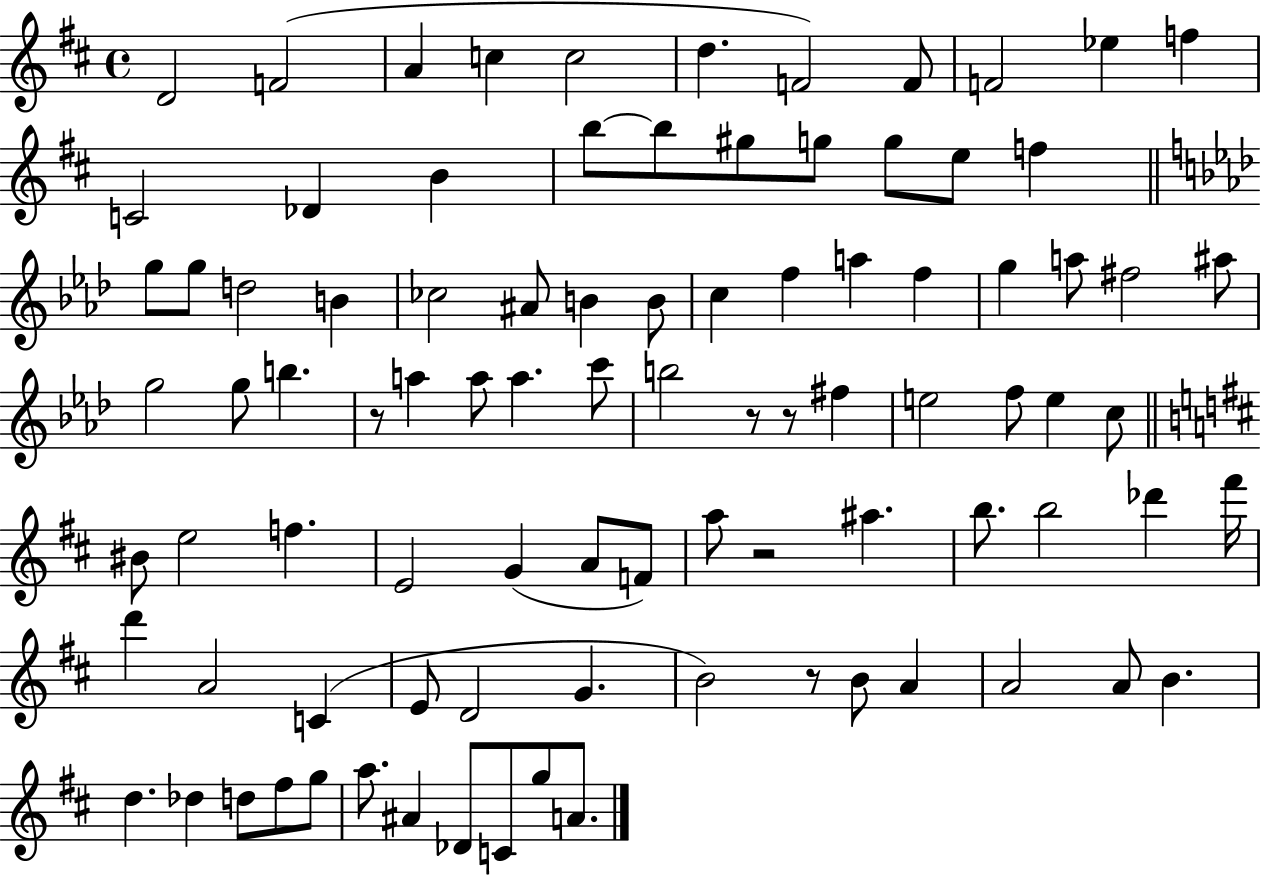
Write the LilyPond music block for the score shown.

{
  \clef treble
  \time 4/4
  \defaultTimeSignature
  \key d \major
  d'2 f'2( | a'4 c''4 c''2 | d''4. f'2) f'8 | f'2 ees''4 f''4 | \break c'2 des'4 b'4 | b''8~ b''8 gis''8 g''8 g''8 e''8 f''4 | \bar "||" \break \key aes \major g''8 g''8 d''2 b'4 | ces''2 ais'8 b'4 b'8 | c''4 f''4 a''4 f''4 | g''4 a''8 fis''2 ais''8 | \break g''2 g''8 b''4. | r8 a''4 a''8 a''4. c'''8 | b''2 r8 r8 fis''4 | e''2 f''8 e''4 c''8 | \break \bar "||" \break \key b \minor bis'8 e''2 f''4. | e'2 g'4( a'8 f'8) | a''8 r2 ais''4. | b''8. b''2 des'''4 fis'''16 | \break d'''4 a'2 c'4( | e'8 d'2 g'4. | b'2) r8 b'8 a'4 | a'2 a'8 b'4. | \break d''4. des''4 d''8 fis''8 g''8 | a''8. ais'4 des'8 c'8 g''8 a'8. | \bar "|."
}